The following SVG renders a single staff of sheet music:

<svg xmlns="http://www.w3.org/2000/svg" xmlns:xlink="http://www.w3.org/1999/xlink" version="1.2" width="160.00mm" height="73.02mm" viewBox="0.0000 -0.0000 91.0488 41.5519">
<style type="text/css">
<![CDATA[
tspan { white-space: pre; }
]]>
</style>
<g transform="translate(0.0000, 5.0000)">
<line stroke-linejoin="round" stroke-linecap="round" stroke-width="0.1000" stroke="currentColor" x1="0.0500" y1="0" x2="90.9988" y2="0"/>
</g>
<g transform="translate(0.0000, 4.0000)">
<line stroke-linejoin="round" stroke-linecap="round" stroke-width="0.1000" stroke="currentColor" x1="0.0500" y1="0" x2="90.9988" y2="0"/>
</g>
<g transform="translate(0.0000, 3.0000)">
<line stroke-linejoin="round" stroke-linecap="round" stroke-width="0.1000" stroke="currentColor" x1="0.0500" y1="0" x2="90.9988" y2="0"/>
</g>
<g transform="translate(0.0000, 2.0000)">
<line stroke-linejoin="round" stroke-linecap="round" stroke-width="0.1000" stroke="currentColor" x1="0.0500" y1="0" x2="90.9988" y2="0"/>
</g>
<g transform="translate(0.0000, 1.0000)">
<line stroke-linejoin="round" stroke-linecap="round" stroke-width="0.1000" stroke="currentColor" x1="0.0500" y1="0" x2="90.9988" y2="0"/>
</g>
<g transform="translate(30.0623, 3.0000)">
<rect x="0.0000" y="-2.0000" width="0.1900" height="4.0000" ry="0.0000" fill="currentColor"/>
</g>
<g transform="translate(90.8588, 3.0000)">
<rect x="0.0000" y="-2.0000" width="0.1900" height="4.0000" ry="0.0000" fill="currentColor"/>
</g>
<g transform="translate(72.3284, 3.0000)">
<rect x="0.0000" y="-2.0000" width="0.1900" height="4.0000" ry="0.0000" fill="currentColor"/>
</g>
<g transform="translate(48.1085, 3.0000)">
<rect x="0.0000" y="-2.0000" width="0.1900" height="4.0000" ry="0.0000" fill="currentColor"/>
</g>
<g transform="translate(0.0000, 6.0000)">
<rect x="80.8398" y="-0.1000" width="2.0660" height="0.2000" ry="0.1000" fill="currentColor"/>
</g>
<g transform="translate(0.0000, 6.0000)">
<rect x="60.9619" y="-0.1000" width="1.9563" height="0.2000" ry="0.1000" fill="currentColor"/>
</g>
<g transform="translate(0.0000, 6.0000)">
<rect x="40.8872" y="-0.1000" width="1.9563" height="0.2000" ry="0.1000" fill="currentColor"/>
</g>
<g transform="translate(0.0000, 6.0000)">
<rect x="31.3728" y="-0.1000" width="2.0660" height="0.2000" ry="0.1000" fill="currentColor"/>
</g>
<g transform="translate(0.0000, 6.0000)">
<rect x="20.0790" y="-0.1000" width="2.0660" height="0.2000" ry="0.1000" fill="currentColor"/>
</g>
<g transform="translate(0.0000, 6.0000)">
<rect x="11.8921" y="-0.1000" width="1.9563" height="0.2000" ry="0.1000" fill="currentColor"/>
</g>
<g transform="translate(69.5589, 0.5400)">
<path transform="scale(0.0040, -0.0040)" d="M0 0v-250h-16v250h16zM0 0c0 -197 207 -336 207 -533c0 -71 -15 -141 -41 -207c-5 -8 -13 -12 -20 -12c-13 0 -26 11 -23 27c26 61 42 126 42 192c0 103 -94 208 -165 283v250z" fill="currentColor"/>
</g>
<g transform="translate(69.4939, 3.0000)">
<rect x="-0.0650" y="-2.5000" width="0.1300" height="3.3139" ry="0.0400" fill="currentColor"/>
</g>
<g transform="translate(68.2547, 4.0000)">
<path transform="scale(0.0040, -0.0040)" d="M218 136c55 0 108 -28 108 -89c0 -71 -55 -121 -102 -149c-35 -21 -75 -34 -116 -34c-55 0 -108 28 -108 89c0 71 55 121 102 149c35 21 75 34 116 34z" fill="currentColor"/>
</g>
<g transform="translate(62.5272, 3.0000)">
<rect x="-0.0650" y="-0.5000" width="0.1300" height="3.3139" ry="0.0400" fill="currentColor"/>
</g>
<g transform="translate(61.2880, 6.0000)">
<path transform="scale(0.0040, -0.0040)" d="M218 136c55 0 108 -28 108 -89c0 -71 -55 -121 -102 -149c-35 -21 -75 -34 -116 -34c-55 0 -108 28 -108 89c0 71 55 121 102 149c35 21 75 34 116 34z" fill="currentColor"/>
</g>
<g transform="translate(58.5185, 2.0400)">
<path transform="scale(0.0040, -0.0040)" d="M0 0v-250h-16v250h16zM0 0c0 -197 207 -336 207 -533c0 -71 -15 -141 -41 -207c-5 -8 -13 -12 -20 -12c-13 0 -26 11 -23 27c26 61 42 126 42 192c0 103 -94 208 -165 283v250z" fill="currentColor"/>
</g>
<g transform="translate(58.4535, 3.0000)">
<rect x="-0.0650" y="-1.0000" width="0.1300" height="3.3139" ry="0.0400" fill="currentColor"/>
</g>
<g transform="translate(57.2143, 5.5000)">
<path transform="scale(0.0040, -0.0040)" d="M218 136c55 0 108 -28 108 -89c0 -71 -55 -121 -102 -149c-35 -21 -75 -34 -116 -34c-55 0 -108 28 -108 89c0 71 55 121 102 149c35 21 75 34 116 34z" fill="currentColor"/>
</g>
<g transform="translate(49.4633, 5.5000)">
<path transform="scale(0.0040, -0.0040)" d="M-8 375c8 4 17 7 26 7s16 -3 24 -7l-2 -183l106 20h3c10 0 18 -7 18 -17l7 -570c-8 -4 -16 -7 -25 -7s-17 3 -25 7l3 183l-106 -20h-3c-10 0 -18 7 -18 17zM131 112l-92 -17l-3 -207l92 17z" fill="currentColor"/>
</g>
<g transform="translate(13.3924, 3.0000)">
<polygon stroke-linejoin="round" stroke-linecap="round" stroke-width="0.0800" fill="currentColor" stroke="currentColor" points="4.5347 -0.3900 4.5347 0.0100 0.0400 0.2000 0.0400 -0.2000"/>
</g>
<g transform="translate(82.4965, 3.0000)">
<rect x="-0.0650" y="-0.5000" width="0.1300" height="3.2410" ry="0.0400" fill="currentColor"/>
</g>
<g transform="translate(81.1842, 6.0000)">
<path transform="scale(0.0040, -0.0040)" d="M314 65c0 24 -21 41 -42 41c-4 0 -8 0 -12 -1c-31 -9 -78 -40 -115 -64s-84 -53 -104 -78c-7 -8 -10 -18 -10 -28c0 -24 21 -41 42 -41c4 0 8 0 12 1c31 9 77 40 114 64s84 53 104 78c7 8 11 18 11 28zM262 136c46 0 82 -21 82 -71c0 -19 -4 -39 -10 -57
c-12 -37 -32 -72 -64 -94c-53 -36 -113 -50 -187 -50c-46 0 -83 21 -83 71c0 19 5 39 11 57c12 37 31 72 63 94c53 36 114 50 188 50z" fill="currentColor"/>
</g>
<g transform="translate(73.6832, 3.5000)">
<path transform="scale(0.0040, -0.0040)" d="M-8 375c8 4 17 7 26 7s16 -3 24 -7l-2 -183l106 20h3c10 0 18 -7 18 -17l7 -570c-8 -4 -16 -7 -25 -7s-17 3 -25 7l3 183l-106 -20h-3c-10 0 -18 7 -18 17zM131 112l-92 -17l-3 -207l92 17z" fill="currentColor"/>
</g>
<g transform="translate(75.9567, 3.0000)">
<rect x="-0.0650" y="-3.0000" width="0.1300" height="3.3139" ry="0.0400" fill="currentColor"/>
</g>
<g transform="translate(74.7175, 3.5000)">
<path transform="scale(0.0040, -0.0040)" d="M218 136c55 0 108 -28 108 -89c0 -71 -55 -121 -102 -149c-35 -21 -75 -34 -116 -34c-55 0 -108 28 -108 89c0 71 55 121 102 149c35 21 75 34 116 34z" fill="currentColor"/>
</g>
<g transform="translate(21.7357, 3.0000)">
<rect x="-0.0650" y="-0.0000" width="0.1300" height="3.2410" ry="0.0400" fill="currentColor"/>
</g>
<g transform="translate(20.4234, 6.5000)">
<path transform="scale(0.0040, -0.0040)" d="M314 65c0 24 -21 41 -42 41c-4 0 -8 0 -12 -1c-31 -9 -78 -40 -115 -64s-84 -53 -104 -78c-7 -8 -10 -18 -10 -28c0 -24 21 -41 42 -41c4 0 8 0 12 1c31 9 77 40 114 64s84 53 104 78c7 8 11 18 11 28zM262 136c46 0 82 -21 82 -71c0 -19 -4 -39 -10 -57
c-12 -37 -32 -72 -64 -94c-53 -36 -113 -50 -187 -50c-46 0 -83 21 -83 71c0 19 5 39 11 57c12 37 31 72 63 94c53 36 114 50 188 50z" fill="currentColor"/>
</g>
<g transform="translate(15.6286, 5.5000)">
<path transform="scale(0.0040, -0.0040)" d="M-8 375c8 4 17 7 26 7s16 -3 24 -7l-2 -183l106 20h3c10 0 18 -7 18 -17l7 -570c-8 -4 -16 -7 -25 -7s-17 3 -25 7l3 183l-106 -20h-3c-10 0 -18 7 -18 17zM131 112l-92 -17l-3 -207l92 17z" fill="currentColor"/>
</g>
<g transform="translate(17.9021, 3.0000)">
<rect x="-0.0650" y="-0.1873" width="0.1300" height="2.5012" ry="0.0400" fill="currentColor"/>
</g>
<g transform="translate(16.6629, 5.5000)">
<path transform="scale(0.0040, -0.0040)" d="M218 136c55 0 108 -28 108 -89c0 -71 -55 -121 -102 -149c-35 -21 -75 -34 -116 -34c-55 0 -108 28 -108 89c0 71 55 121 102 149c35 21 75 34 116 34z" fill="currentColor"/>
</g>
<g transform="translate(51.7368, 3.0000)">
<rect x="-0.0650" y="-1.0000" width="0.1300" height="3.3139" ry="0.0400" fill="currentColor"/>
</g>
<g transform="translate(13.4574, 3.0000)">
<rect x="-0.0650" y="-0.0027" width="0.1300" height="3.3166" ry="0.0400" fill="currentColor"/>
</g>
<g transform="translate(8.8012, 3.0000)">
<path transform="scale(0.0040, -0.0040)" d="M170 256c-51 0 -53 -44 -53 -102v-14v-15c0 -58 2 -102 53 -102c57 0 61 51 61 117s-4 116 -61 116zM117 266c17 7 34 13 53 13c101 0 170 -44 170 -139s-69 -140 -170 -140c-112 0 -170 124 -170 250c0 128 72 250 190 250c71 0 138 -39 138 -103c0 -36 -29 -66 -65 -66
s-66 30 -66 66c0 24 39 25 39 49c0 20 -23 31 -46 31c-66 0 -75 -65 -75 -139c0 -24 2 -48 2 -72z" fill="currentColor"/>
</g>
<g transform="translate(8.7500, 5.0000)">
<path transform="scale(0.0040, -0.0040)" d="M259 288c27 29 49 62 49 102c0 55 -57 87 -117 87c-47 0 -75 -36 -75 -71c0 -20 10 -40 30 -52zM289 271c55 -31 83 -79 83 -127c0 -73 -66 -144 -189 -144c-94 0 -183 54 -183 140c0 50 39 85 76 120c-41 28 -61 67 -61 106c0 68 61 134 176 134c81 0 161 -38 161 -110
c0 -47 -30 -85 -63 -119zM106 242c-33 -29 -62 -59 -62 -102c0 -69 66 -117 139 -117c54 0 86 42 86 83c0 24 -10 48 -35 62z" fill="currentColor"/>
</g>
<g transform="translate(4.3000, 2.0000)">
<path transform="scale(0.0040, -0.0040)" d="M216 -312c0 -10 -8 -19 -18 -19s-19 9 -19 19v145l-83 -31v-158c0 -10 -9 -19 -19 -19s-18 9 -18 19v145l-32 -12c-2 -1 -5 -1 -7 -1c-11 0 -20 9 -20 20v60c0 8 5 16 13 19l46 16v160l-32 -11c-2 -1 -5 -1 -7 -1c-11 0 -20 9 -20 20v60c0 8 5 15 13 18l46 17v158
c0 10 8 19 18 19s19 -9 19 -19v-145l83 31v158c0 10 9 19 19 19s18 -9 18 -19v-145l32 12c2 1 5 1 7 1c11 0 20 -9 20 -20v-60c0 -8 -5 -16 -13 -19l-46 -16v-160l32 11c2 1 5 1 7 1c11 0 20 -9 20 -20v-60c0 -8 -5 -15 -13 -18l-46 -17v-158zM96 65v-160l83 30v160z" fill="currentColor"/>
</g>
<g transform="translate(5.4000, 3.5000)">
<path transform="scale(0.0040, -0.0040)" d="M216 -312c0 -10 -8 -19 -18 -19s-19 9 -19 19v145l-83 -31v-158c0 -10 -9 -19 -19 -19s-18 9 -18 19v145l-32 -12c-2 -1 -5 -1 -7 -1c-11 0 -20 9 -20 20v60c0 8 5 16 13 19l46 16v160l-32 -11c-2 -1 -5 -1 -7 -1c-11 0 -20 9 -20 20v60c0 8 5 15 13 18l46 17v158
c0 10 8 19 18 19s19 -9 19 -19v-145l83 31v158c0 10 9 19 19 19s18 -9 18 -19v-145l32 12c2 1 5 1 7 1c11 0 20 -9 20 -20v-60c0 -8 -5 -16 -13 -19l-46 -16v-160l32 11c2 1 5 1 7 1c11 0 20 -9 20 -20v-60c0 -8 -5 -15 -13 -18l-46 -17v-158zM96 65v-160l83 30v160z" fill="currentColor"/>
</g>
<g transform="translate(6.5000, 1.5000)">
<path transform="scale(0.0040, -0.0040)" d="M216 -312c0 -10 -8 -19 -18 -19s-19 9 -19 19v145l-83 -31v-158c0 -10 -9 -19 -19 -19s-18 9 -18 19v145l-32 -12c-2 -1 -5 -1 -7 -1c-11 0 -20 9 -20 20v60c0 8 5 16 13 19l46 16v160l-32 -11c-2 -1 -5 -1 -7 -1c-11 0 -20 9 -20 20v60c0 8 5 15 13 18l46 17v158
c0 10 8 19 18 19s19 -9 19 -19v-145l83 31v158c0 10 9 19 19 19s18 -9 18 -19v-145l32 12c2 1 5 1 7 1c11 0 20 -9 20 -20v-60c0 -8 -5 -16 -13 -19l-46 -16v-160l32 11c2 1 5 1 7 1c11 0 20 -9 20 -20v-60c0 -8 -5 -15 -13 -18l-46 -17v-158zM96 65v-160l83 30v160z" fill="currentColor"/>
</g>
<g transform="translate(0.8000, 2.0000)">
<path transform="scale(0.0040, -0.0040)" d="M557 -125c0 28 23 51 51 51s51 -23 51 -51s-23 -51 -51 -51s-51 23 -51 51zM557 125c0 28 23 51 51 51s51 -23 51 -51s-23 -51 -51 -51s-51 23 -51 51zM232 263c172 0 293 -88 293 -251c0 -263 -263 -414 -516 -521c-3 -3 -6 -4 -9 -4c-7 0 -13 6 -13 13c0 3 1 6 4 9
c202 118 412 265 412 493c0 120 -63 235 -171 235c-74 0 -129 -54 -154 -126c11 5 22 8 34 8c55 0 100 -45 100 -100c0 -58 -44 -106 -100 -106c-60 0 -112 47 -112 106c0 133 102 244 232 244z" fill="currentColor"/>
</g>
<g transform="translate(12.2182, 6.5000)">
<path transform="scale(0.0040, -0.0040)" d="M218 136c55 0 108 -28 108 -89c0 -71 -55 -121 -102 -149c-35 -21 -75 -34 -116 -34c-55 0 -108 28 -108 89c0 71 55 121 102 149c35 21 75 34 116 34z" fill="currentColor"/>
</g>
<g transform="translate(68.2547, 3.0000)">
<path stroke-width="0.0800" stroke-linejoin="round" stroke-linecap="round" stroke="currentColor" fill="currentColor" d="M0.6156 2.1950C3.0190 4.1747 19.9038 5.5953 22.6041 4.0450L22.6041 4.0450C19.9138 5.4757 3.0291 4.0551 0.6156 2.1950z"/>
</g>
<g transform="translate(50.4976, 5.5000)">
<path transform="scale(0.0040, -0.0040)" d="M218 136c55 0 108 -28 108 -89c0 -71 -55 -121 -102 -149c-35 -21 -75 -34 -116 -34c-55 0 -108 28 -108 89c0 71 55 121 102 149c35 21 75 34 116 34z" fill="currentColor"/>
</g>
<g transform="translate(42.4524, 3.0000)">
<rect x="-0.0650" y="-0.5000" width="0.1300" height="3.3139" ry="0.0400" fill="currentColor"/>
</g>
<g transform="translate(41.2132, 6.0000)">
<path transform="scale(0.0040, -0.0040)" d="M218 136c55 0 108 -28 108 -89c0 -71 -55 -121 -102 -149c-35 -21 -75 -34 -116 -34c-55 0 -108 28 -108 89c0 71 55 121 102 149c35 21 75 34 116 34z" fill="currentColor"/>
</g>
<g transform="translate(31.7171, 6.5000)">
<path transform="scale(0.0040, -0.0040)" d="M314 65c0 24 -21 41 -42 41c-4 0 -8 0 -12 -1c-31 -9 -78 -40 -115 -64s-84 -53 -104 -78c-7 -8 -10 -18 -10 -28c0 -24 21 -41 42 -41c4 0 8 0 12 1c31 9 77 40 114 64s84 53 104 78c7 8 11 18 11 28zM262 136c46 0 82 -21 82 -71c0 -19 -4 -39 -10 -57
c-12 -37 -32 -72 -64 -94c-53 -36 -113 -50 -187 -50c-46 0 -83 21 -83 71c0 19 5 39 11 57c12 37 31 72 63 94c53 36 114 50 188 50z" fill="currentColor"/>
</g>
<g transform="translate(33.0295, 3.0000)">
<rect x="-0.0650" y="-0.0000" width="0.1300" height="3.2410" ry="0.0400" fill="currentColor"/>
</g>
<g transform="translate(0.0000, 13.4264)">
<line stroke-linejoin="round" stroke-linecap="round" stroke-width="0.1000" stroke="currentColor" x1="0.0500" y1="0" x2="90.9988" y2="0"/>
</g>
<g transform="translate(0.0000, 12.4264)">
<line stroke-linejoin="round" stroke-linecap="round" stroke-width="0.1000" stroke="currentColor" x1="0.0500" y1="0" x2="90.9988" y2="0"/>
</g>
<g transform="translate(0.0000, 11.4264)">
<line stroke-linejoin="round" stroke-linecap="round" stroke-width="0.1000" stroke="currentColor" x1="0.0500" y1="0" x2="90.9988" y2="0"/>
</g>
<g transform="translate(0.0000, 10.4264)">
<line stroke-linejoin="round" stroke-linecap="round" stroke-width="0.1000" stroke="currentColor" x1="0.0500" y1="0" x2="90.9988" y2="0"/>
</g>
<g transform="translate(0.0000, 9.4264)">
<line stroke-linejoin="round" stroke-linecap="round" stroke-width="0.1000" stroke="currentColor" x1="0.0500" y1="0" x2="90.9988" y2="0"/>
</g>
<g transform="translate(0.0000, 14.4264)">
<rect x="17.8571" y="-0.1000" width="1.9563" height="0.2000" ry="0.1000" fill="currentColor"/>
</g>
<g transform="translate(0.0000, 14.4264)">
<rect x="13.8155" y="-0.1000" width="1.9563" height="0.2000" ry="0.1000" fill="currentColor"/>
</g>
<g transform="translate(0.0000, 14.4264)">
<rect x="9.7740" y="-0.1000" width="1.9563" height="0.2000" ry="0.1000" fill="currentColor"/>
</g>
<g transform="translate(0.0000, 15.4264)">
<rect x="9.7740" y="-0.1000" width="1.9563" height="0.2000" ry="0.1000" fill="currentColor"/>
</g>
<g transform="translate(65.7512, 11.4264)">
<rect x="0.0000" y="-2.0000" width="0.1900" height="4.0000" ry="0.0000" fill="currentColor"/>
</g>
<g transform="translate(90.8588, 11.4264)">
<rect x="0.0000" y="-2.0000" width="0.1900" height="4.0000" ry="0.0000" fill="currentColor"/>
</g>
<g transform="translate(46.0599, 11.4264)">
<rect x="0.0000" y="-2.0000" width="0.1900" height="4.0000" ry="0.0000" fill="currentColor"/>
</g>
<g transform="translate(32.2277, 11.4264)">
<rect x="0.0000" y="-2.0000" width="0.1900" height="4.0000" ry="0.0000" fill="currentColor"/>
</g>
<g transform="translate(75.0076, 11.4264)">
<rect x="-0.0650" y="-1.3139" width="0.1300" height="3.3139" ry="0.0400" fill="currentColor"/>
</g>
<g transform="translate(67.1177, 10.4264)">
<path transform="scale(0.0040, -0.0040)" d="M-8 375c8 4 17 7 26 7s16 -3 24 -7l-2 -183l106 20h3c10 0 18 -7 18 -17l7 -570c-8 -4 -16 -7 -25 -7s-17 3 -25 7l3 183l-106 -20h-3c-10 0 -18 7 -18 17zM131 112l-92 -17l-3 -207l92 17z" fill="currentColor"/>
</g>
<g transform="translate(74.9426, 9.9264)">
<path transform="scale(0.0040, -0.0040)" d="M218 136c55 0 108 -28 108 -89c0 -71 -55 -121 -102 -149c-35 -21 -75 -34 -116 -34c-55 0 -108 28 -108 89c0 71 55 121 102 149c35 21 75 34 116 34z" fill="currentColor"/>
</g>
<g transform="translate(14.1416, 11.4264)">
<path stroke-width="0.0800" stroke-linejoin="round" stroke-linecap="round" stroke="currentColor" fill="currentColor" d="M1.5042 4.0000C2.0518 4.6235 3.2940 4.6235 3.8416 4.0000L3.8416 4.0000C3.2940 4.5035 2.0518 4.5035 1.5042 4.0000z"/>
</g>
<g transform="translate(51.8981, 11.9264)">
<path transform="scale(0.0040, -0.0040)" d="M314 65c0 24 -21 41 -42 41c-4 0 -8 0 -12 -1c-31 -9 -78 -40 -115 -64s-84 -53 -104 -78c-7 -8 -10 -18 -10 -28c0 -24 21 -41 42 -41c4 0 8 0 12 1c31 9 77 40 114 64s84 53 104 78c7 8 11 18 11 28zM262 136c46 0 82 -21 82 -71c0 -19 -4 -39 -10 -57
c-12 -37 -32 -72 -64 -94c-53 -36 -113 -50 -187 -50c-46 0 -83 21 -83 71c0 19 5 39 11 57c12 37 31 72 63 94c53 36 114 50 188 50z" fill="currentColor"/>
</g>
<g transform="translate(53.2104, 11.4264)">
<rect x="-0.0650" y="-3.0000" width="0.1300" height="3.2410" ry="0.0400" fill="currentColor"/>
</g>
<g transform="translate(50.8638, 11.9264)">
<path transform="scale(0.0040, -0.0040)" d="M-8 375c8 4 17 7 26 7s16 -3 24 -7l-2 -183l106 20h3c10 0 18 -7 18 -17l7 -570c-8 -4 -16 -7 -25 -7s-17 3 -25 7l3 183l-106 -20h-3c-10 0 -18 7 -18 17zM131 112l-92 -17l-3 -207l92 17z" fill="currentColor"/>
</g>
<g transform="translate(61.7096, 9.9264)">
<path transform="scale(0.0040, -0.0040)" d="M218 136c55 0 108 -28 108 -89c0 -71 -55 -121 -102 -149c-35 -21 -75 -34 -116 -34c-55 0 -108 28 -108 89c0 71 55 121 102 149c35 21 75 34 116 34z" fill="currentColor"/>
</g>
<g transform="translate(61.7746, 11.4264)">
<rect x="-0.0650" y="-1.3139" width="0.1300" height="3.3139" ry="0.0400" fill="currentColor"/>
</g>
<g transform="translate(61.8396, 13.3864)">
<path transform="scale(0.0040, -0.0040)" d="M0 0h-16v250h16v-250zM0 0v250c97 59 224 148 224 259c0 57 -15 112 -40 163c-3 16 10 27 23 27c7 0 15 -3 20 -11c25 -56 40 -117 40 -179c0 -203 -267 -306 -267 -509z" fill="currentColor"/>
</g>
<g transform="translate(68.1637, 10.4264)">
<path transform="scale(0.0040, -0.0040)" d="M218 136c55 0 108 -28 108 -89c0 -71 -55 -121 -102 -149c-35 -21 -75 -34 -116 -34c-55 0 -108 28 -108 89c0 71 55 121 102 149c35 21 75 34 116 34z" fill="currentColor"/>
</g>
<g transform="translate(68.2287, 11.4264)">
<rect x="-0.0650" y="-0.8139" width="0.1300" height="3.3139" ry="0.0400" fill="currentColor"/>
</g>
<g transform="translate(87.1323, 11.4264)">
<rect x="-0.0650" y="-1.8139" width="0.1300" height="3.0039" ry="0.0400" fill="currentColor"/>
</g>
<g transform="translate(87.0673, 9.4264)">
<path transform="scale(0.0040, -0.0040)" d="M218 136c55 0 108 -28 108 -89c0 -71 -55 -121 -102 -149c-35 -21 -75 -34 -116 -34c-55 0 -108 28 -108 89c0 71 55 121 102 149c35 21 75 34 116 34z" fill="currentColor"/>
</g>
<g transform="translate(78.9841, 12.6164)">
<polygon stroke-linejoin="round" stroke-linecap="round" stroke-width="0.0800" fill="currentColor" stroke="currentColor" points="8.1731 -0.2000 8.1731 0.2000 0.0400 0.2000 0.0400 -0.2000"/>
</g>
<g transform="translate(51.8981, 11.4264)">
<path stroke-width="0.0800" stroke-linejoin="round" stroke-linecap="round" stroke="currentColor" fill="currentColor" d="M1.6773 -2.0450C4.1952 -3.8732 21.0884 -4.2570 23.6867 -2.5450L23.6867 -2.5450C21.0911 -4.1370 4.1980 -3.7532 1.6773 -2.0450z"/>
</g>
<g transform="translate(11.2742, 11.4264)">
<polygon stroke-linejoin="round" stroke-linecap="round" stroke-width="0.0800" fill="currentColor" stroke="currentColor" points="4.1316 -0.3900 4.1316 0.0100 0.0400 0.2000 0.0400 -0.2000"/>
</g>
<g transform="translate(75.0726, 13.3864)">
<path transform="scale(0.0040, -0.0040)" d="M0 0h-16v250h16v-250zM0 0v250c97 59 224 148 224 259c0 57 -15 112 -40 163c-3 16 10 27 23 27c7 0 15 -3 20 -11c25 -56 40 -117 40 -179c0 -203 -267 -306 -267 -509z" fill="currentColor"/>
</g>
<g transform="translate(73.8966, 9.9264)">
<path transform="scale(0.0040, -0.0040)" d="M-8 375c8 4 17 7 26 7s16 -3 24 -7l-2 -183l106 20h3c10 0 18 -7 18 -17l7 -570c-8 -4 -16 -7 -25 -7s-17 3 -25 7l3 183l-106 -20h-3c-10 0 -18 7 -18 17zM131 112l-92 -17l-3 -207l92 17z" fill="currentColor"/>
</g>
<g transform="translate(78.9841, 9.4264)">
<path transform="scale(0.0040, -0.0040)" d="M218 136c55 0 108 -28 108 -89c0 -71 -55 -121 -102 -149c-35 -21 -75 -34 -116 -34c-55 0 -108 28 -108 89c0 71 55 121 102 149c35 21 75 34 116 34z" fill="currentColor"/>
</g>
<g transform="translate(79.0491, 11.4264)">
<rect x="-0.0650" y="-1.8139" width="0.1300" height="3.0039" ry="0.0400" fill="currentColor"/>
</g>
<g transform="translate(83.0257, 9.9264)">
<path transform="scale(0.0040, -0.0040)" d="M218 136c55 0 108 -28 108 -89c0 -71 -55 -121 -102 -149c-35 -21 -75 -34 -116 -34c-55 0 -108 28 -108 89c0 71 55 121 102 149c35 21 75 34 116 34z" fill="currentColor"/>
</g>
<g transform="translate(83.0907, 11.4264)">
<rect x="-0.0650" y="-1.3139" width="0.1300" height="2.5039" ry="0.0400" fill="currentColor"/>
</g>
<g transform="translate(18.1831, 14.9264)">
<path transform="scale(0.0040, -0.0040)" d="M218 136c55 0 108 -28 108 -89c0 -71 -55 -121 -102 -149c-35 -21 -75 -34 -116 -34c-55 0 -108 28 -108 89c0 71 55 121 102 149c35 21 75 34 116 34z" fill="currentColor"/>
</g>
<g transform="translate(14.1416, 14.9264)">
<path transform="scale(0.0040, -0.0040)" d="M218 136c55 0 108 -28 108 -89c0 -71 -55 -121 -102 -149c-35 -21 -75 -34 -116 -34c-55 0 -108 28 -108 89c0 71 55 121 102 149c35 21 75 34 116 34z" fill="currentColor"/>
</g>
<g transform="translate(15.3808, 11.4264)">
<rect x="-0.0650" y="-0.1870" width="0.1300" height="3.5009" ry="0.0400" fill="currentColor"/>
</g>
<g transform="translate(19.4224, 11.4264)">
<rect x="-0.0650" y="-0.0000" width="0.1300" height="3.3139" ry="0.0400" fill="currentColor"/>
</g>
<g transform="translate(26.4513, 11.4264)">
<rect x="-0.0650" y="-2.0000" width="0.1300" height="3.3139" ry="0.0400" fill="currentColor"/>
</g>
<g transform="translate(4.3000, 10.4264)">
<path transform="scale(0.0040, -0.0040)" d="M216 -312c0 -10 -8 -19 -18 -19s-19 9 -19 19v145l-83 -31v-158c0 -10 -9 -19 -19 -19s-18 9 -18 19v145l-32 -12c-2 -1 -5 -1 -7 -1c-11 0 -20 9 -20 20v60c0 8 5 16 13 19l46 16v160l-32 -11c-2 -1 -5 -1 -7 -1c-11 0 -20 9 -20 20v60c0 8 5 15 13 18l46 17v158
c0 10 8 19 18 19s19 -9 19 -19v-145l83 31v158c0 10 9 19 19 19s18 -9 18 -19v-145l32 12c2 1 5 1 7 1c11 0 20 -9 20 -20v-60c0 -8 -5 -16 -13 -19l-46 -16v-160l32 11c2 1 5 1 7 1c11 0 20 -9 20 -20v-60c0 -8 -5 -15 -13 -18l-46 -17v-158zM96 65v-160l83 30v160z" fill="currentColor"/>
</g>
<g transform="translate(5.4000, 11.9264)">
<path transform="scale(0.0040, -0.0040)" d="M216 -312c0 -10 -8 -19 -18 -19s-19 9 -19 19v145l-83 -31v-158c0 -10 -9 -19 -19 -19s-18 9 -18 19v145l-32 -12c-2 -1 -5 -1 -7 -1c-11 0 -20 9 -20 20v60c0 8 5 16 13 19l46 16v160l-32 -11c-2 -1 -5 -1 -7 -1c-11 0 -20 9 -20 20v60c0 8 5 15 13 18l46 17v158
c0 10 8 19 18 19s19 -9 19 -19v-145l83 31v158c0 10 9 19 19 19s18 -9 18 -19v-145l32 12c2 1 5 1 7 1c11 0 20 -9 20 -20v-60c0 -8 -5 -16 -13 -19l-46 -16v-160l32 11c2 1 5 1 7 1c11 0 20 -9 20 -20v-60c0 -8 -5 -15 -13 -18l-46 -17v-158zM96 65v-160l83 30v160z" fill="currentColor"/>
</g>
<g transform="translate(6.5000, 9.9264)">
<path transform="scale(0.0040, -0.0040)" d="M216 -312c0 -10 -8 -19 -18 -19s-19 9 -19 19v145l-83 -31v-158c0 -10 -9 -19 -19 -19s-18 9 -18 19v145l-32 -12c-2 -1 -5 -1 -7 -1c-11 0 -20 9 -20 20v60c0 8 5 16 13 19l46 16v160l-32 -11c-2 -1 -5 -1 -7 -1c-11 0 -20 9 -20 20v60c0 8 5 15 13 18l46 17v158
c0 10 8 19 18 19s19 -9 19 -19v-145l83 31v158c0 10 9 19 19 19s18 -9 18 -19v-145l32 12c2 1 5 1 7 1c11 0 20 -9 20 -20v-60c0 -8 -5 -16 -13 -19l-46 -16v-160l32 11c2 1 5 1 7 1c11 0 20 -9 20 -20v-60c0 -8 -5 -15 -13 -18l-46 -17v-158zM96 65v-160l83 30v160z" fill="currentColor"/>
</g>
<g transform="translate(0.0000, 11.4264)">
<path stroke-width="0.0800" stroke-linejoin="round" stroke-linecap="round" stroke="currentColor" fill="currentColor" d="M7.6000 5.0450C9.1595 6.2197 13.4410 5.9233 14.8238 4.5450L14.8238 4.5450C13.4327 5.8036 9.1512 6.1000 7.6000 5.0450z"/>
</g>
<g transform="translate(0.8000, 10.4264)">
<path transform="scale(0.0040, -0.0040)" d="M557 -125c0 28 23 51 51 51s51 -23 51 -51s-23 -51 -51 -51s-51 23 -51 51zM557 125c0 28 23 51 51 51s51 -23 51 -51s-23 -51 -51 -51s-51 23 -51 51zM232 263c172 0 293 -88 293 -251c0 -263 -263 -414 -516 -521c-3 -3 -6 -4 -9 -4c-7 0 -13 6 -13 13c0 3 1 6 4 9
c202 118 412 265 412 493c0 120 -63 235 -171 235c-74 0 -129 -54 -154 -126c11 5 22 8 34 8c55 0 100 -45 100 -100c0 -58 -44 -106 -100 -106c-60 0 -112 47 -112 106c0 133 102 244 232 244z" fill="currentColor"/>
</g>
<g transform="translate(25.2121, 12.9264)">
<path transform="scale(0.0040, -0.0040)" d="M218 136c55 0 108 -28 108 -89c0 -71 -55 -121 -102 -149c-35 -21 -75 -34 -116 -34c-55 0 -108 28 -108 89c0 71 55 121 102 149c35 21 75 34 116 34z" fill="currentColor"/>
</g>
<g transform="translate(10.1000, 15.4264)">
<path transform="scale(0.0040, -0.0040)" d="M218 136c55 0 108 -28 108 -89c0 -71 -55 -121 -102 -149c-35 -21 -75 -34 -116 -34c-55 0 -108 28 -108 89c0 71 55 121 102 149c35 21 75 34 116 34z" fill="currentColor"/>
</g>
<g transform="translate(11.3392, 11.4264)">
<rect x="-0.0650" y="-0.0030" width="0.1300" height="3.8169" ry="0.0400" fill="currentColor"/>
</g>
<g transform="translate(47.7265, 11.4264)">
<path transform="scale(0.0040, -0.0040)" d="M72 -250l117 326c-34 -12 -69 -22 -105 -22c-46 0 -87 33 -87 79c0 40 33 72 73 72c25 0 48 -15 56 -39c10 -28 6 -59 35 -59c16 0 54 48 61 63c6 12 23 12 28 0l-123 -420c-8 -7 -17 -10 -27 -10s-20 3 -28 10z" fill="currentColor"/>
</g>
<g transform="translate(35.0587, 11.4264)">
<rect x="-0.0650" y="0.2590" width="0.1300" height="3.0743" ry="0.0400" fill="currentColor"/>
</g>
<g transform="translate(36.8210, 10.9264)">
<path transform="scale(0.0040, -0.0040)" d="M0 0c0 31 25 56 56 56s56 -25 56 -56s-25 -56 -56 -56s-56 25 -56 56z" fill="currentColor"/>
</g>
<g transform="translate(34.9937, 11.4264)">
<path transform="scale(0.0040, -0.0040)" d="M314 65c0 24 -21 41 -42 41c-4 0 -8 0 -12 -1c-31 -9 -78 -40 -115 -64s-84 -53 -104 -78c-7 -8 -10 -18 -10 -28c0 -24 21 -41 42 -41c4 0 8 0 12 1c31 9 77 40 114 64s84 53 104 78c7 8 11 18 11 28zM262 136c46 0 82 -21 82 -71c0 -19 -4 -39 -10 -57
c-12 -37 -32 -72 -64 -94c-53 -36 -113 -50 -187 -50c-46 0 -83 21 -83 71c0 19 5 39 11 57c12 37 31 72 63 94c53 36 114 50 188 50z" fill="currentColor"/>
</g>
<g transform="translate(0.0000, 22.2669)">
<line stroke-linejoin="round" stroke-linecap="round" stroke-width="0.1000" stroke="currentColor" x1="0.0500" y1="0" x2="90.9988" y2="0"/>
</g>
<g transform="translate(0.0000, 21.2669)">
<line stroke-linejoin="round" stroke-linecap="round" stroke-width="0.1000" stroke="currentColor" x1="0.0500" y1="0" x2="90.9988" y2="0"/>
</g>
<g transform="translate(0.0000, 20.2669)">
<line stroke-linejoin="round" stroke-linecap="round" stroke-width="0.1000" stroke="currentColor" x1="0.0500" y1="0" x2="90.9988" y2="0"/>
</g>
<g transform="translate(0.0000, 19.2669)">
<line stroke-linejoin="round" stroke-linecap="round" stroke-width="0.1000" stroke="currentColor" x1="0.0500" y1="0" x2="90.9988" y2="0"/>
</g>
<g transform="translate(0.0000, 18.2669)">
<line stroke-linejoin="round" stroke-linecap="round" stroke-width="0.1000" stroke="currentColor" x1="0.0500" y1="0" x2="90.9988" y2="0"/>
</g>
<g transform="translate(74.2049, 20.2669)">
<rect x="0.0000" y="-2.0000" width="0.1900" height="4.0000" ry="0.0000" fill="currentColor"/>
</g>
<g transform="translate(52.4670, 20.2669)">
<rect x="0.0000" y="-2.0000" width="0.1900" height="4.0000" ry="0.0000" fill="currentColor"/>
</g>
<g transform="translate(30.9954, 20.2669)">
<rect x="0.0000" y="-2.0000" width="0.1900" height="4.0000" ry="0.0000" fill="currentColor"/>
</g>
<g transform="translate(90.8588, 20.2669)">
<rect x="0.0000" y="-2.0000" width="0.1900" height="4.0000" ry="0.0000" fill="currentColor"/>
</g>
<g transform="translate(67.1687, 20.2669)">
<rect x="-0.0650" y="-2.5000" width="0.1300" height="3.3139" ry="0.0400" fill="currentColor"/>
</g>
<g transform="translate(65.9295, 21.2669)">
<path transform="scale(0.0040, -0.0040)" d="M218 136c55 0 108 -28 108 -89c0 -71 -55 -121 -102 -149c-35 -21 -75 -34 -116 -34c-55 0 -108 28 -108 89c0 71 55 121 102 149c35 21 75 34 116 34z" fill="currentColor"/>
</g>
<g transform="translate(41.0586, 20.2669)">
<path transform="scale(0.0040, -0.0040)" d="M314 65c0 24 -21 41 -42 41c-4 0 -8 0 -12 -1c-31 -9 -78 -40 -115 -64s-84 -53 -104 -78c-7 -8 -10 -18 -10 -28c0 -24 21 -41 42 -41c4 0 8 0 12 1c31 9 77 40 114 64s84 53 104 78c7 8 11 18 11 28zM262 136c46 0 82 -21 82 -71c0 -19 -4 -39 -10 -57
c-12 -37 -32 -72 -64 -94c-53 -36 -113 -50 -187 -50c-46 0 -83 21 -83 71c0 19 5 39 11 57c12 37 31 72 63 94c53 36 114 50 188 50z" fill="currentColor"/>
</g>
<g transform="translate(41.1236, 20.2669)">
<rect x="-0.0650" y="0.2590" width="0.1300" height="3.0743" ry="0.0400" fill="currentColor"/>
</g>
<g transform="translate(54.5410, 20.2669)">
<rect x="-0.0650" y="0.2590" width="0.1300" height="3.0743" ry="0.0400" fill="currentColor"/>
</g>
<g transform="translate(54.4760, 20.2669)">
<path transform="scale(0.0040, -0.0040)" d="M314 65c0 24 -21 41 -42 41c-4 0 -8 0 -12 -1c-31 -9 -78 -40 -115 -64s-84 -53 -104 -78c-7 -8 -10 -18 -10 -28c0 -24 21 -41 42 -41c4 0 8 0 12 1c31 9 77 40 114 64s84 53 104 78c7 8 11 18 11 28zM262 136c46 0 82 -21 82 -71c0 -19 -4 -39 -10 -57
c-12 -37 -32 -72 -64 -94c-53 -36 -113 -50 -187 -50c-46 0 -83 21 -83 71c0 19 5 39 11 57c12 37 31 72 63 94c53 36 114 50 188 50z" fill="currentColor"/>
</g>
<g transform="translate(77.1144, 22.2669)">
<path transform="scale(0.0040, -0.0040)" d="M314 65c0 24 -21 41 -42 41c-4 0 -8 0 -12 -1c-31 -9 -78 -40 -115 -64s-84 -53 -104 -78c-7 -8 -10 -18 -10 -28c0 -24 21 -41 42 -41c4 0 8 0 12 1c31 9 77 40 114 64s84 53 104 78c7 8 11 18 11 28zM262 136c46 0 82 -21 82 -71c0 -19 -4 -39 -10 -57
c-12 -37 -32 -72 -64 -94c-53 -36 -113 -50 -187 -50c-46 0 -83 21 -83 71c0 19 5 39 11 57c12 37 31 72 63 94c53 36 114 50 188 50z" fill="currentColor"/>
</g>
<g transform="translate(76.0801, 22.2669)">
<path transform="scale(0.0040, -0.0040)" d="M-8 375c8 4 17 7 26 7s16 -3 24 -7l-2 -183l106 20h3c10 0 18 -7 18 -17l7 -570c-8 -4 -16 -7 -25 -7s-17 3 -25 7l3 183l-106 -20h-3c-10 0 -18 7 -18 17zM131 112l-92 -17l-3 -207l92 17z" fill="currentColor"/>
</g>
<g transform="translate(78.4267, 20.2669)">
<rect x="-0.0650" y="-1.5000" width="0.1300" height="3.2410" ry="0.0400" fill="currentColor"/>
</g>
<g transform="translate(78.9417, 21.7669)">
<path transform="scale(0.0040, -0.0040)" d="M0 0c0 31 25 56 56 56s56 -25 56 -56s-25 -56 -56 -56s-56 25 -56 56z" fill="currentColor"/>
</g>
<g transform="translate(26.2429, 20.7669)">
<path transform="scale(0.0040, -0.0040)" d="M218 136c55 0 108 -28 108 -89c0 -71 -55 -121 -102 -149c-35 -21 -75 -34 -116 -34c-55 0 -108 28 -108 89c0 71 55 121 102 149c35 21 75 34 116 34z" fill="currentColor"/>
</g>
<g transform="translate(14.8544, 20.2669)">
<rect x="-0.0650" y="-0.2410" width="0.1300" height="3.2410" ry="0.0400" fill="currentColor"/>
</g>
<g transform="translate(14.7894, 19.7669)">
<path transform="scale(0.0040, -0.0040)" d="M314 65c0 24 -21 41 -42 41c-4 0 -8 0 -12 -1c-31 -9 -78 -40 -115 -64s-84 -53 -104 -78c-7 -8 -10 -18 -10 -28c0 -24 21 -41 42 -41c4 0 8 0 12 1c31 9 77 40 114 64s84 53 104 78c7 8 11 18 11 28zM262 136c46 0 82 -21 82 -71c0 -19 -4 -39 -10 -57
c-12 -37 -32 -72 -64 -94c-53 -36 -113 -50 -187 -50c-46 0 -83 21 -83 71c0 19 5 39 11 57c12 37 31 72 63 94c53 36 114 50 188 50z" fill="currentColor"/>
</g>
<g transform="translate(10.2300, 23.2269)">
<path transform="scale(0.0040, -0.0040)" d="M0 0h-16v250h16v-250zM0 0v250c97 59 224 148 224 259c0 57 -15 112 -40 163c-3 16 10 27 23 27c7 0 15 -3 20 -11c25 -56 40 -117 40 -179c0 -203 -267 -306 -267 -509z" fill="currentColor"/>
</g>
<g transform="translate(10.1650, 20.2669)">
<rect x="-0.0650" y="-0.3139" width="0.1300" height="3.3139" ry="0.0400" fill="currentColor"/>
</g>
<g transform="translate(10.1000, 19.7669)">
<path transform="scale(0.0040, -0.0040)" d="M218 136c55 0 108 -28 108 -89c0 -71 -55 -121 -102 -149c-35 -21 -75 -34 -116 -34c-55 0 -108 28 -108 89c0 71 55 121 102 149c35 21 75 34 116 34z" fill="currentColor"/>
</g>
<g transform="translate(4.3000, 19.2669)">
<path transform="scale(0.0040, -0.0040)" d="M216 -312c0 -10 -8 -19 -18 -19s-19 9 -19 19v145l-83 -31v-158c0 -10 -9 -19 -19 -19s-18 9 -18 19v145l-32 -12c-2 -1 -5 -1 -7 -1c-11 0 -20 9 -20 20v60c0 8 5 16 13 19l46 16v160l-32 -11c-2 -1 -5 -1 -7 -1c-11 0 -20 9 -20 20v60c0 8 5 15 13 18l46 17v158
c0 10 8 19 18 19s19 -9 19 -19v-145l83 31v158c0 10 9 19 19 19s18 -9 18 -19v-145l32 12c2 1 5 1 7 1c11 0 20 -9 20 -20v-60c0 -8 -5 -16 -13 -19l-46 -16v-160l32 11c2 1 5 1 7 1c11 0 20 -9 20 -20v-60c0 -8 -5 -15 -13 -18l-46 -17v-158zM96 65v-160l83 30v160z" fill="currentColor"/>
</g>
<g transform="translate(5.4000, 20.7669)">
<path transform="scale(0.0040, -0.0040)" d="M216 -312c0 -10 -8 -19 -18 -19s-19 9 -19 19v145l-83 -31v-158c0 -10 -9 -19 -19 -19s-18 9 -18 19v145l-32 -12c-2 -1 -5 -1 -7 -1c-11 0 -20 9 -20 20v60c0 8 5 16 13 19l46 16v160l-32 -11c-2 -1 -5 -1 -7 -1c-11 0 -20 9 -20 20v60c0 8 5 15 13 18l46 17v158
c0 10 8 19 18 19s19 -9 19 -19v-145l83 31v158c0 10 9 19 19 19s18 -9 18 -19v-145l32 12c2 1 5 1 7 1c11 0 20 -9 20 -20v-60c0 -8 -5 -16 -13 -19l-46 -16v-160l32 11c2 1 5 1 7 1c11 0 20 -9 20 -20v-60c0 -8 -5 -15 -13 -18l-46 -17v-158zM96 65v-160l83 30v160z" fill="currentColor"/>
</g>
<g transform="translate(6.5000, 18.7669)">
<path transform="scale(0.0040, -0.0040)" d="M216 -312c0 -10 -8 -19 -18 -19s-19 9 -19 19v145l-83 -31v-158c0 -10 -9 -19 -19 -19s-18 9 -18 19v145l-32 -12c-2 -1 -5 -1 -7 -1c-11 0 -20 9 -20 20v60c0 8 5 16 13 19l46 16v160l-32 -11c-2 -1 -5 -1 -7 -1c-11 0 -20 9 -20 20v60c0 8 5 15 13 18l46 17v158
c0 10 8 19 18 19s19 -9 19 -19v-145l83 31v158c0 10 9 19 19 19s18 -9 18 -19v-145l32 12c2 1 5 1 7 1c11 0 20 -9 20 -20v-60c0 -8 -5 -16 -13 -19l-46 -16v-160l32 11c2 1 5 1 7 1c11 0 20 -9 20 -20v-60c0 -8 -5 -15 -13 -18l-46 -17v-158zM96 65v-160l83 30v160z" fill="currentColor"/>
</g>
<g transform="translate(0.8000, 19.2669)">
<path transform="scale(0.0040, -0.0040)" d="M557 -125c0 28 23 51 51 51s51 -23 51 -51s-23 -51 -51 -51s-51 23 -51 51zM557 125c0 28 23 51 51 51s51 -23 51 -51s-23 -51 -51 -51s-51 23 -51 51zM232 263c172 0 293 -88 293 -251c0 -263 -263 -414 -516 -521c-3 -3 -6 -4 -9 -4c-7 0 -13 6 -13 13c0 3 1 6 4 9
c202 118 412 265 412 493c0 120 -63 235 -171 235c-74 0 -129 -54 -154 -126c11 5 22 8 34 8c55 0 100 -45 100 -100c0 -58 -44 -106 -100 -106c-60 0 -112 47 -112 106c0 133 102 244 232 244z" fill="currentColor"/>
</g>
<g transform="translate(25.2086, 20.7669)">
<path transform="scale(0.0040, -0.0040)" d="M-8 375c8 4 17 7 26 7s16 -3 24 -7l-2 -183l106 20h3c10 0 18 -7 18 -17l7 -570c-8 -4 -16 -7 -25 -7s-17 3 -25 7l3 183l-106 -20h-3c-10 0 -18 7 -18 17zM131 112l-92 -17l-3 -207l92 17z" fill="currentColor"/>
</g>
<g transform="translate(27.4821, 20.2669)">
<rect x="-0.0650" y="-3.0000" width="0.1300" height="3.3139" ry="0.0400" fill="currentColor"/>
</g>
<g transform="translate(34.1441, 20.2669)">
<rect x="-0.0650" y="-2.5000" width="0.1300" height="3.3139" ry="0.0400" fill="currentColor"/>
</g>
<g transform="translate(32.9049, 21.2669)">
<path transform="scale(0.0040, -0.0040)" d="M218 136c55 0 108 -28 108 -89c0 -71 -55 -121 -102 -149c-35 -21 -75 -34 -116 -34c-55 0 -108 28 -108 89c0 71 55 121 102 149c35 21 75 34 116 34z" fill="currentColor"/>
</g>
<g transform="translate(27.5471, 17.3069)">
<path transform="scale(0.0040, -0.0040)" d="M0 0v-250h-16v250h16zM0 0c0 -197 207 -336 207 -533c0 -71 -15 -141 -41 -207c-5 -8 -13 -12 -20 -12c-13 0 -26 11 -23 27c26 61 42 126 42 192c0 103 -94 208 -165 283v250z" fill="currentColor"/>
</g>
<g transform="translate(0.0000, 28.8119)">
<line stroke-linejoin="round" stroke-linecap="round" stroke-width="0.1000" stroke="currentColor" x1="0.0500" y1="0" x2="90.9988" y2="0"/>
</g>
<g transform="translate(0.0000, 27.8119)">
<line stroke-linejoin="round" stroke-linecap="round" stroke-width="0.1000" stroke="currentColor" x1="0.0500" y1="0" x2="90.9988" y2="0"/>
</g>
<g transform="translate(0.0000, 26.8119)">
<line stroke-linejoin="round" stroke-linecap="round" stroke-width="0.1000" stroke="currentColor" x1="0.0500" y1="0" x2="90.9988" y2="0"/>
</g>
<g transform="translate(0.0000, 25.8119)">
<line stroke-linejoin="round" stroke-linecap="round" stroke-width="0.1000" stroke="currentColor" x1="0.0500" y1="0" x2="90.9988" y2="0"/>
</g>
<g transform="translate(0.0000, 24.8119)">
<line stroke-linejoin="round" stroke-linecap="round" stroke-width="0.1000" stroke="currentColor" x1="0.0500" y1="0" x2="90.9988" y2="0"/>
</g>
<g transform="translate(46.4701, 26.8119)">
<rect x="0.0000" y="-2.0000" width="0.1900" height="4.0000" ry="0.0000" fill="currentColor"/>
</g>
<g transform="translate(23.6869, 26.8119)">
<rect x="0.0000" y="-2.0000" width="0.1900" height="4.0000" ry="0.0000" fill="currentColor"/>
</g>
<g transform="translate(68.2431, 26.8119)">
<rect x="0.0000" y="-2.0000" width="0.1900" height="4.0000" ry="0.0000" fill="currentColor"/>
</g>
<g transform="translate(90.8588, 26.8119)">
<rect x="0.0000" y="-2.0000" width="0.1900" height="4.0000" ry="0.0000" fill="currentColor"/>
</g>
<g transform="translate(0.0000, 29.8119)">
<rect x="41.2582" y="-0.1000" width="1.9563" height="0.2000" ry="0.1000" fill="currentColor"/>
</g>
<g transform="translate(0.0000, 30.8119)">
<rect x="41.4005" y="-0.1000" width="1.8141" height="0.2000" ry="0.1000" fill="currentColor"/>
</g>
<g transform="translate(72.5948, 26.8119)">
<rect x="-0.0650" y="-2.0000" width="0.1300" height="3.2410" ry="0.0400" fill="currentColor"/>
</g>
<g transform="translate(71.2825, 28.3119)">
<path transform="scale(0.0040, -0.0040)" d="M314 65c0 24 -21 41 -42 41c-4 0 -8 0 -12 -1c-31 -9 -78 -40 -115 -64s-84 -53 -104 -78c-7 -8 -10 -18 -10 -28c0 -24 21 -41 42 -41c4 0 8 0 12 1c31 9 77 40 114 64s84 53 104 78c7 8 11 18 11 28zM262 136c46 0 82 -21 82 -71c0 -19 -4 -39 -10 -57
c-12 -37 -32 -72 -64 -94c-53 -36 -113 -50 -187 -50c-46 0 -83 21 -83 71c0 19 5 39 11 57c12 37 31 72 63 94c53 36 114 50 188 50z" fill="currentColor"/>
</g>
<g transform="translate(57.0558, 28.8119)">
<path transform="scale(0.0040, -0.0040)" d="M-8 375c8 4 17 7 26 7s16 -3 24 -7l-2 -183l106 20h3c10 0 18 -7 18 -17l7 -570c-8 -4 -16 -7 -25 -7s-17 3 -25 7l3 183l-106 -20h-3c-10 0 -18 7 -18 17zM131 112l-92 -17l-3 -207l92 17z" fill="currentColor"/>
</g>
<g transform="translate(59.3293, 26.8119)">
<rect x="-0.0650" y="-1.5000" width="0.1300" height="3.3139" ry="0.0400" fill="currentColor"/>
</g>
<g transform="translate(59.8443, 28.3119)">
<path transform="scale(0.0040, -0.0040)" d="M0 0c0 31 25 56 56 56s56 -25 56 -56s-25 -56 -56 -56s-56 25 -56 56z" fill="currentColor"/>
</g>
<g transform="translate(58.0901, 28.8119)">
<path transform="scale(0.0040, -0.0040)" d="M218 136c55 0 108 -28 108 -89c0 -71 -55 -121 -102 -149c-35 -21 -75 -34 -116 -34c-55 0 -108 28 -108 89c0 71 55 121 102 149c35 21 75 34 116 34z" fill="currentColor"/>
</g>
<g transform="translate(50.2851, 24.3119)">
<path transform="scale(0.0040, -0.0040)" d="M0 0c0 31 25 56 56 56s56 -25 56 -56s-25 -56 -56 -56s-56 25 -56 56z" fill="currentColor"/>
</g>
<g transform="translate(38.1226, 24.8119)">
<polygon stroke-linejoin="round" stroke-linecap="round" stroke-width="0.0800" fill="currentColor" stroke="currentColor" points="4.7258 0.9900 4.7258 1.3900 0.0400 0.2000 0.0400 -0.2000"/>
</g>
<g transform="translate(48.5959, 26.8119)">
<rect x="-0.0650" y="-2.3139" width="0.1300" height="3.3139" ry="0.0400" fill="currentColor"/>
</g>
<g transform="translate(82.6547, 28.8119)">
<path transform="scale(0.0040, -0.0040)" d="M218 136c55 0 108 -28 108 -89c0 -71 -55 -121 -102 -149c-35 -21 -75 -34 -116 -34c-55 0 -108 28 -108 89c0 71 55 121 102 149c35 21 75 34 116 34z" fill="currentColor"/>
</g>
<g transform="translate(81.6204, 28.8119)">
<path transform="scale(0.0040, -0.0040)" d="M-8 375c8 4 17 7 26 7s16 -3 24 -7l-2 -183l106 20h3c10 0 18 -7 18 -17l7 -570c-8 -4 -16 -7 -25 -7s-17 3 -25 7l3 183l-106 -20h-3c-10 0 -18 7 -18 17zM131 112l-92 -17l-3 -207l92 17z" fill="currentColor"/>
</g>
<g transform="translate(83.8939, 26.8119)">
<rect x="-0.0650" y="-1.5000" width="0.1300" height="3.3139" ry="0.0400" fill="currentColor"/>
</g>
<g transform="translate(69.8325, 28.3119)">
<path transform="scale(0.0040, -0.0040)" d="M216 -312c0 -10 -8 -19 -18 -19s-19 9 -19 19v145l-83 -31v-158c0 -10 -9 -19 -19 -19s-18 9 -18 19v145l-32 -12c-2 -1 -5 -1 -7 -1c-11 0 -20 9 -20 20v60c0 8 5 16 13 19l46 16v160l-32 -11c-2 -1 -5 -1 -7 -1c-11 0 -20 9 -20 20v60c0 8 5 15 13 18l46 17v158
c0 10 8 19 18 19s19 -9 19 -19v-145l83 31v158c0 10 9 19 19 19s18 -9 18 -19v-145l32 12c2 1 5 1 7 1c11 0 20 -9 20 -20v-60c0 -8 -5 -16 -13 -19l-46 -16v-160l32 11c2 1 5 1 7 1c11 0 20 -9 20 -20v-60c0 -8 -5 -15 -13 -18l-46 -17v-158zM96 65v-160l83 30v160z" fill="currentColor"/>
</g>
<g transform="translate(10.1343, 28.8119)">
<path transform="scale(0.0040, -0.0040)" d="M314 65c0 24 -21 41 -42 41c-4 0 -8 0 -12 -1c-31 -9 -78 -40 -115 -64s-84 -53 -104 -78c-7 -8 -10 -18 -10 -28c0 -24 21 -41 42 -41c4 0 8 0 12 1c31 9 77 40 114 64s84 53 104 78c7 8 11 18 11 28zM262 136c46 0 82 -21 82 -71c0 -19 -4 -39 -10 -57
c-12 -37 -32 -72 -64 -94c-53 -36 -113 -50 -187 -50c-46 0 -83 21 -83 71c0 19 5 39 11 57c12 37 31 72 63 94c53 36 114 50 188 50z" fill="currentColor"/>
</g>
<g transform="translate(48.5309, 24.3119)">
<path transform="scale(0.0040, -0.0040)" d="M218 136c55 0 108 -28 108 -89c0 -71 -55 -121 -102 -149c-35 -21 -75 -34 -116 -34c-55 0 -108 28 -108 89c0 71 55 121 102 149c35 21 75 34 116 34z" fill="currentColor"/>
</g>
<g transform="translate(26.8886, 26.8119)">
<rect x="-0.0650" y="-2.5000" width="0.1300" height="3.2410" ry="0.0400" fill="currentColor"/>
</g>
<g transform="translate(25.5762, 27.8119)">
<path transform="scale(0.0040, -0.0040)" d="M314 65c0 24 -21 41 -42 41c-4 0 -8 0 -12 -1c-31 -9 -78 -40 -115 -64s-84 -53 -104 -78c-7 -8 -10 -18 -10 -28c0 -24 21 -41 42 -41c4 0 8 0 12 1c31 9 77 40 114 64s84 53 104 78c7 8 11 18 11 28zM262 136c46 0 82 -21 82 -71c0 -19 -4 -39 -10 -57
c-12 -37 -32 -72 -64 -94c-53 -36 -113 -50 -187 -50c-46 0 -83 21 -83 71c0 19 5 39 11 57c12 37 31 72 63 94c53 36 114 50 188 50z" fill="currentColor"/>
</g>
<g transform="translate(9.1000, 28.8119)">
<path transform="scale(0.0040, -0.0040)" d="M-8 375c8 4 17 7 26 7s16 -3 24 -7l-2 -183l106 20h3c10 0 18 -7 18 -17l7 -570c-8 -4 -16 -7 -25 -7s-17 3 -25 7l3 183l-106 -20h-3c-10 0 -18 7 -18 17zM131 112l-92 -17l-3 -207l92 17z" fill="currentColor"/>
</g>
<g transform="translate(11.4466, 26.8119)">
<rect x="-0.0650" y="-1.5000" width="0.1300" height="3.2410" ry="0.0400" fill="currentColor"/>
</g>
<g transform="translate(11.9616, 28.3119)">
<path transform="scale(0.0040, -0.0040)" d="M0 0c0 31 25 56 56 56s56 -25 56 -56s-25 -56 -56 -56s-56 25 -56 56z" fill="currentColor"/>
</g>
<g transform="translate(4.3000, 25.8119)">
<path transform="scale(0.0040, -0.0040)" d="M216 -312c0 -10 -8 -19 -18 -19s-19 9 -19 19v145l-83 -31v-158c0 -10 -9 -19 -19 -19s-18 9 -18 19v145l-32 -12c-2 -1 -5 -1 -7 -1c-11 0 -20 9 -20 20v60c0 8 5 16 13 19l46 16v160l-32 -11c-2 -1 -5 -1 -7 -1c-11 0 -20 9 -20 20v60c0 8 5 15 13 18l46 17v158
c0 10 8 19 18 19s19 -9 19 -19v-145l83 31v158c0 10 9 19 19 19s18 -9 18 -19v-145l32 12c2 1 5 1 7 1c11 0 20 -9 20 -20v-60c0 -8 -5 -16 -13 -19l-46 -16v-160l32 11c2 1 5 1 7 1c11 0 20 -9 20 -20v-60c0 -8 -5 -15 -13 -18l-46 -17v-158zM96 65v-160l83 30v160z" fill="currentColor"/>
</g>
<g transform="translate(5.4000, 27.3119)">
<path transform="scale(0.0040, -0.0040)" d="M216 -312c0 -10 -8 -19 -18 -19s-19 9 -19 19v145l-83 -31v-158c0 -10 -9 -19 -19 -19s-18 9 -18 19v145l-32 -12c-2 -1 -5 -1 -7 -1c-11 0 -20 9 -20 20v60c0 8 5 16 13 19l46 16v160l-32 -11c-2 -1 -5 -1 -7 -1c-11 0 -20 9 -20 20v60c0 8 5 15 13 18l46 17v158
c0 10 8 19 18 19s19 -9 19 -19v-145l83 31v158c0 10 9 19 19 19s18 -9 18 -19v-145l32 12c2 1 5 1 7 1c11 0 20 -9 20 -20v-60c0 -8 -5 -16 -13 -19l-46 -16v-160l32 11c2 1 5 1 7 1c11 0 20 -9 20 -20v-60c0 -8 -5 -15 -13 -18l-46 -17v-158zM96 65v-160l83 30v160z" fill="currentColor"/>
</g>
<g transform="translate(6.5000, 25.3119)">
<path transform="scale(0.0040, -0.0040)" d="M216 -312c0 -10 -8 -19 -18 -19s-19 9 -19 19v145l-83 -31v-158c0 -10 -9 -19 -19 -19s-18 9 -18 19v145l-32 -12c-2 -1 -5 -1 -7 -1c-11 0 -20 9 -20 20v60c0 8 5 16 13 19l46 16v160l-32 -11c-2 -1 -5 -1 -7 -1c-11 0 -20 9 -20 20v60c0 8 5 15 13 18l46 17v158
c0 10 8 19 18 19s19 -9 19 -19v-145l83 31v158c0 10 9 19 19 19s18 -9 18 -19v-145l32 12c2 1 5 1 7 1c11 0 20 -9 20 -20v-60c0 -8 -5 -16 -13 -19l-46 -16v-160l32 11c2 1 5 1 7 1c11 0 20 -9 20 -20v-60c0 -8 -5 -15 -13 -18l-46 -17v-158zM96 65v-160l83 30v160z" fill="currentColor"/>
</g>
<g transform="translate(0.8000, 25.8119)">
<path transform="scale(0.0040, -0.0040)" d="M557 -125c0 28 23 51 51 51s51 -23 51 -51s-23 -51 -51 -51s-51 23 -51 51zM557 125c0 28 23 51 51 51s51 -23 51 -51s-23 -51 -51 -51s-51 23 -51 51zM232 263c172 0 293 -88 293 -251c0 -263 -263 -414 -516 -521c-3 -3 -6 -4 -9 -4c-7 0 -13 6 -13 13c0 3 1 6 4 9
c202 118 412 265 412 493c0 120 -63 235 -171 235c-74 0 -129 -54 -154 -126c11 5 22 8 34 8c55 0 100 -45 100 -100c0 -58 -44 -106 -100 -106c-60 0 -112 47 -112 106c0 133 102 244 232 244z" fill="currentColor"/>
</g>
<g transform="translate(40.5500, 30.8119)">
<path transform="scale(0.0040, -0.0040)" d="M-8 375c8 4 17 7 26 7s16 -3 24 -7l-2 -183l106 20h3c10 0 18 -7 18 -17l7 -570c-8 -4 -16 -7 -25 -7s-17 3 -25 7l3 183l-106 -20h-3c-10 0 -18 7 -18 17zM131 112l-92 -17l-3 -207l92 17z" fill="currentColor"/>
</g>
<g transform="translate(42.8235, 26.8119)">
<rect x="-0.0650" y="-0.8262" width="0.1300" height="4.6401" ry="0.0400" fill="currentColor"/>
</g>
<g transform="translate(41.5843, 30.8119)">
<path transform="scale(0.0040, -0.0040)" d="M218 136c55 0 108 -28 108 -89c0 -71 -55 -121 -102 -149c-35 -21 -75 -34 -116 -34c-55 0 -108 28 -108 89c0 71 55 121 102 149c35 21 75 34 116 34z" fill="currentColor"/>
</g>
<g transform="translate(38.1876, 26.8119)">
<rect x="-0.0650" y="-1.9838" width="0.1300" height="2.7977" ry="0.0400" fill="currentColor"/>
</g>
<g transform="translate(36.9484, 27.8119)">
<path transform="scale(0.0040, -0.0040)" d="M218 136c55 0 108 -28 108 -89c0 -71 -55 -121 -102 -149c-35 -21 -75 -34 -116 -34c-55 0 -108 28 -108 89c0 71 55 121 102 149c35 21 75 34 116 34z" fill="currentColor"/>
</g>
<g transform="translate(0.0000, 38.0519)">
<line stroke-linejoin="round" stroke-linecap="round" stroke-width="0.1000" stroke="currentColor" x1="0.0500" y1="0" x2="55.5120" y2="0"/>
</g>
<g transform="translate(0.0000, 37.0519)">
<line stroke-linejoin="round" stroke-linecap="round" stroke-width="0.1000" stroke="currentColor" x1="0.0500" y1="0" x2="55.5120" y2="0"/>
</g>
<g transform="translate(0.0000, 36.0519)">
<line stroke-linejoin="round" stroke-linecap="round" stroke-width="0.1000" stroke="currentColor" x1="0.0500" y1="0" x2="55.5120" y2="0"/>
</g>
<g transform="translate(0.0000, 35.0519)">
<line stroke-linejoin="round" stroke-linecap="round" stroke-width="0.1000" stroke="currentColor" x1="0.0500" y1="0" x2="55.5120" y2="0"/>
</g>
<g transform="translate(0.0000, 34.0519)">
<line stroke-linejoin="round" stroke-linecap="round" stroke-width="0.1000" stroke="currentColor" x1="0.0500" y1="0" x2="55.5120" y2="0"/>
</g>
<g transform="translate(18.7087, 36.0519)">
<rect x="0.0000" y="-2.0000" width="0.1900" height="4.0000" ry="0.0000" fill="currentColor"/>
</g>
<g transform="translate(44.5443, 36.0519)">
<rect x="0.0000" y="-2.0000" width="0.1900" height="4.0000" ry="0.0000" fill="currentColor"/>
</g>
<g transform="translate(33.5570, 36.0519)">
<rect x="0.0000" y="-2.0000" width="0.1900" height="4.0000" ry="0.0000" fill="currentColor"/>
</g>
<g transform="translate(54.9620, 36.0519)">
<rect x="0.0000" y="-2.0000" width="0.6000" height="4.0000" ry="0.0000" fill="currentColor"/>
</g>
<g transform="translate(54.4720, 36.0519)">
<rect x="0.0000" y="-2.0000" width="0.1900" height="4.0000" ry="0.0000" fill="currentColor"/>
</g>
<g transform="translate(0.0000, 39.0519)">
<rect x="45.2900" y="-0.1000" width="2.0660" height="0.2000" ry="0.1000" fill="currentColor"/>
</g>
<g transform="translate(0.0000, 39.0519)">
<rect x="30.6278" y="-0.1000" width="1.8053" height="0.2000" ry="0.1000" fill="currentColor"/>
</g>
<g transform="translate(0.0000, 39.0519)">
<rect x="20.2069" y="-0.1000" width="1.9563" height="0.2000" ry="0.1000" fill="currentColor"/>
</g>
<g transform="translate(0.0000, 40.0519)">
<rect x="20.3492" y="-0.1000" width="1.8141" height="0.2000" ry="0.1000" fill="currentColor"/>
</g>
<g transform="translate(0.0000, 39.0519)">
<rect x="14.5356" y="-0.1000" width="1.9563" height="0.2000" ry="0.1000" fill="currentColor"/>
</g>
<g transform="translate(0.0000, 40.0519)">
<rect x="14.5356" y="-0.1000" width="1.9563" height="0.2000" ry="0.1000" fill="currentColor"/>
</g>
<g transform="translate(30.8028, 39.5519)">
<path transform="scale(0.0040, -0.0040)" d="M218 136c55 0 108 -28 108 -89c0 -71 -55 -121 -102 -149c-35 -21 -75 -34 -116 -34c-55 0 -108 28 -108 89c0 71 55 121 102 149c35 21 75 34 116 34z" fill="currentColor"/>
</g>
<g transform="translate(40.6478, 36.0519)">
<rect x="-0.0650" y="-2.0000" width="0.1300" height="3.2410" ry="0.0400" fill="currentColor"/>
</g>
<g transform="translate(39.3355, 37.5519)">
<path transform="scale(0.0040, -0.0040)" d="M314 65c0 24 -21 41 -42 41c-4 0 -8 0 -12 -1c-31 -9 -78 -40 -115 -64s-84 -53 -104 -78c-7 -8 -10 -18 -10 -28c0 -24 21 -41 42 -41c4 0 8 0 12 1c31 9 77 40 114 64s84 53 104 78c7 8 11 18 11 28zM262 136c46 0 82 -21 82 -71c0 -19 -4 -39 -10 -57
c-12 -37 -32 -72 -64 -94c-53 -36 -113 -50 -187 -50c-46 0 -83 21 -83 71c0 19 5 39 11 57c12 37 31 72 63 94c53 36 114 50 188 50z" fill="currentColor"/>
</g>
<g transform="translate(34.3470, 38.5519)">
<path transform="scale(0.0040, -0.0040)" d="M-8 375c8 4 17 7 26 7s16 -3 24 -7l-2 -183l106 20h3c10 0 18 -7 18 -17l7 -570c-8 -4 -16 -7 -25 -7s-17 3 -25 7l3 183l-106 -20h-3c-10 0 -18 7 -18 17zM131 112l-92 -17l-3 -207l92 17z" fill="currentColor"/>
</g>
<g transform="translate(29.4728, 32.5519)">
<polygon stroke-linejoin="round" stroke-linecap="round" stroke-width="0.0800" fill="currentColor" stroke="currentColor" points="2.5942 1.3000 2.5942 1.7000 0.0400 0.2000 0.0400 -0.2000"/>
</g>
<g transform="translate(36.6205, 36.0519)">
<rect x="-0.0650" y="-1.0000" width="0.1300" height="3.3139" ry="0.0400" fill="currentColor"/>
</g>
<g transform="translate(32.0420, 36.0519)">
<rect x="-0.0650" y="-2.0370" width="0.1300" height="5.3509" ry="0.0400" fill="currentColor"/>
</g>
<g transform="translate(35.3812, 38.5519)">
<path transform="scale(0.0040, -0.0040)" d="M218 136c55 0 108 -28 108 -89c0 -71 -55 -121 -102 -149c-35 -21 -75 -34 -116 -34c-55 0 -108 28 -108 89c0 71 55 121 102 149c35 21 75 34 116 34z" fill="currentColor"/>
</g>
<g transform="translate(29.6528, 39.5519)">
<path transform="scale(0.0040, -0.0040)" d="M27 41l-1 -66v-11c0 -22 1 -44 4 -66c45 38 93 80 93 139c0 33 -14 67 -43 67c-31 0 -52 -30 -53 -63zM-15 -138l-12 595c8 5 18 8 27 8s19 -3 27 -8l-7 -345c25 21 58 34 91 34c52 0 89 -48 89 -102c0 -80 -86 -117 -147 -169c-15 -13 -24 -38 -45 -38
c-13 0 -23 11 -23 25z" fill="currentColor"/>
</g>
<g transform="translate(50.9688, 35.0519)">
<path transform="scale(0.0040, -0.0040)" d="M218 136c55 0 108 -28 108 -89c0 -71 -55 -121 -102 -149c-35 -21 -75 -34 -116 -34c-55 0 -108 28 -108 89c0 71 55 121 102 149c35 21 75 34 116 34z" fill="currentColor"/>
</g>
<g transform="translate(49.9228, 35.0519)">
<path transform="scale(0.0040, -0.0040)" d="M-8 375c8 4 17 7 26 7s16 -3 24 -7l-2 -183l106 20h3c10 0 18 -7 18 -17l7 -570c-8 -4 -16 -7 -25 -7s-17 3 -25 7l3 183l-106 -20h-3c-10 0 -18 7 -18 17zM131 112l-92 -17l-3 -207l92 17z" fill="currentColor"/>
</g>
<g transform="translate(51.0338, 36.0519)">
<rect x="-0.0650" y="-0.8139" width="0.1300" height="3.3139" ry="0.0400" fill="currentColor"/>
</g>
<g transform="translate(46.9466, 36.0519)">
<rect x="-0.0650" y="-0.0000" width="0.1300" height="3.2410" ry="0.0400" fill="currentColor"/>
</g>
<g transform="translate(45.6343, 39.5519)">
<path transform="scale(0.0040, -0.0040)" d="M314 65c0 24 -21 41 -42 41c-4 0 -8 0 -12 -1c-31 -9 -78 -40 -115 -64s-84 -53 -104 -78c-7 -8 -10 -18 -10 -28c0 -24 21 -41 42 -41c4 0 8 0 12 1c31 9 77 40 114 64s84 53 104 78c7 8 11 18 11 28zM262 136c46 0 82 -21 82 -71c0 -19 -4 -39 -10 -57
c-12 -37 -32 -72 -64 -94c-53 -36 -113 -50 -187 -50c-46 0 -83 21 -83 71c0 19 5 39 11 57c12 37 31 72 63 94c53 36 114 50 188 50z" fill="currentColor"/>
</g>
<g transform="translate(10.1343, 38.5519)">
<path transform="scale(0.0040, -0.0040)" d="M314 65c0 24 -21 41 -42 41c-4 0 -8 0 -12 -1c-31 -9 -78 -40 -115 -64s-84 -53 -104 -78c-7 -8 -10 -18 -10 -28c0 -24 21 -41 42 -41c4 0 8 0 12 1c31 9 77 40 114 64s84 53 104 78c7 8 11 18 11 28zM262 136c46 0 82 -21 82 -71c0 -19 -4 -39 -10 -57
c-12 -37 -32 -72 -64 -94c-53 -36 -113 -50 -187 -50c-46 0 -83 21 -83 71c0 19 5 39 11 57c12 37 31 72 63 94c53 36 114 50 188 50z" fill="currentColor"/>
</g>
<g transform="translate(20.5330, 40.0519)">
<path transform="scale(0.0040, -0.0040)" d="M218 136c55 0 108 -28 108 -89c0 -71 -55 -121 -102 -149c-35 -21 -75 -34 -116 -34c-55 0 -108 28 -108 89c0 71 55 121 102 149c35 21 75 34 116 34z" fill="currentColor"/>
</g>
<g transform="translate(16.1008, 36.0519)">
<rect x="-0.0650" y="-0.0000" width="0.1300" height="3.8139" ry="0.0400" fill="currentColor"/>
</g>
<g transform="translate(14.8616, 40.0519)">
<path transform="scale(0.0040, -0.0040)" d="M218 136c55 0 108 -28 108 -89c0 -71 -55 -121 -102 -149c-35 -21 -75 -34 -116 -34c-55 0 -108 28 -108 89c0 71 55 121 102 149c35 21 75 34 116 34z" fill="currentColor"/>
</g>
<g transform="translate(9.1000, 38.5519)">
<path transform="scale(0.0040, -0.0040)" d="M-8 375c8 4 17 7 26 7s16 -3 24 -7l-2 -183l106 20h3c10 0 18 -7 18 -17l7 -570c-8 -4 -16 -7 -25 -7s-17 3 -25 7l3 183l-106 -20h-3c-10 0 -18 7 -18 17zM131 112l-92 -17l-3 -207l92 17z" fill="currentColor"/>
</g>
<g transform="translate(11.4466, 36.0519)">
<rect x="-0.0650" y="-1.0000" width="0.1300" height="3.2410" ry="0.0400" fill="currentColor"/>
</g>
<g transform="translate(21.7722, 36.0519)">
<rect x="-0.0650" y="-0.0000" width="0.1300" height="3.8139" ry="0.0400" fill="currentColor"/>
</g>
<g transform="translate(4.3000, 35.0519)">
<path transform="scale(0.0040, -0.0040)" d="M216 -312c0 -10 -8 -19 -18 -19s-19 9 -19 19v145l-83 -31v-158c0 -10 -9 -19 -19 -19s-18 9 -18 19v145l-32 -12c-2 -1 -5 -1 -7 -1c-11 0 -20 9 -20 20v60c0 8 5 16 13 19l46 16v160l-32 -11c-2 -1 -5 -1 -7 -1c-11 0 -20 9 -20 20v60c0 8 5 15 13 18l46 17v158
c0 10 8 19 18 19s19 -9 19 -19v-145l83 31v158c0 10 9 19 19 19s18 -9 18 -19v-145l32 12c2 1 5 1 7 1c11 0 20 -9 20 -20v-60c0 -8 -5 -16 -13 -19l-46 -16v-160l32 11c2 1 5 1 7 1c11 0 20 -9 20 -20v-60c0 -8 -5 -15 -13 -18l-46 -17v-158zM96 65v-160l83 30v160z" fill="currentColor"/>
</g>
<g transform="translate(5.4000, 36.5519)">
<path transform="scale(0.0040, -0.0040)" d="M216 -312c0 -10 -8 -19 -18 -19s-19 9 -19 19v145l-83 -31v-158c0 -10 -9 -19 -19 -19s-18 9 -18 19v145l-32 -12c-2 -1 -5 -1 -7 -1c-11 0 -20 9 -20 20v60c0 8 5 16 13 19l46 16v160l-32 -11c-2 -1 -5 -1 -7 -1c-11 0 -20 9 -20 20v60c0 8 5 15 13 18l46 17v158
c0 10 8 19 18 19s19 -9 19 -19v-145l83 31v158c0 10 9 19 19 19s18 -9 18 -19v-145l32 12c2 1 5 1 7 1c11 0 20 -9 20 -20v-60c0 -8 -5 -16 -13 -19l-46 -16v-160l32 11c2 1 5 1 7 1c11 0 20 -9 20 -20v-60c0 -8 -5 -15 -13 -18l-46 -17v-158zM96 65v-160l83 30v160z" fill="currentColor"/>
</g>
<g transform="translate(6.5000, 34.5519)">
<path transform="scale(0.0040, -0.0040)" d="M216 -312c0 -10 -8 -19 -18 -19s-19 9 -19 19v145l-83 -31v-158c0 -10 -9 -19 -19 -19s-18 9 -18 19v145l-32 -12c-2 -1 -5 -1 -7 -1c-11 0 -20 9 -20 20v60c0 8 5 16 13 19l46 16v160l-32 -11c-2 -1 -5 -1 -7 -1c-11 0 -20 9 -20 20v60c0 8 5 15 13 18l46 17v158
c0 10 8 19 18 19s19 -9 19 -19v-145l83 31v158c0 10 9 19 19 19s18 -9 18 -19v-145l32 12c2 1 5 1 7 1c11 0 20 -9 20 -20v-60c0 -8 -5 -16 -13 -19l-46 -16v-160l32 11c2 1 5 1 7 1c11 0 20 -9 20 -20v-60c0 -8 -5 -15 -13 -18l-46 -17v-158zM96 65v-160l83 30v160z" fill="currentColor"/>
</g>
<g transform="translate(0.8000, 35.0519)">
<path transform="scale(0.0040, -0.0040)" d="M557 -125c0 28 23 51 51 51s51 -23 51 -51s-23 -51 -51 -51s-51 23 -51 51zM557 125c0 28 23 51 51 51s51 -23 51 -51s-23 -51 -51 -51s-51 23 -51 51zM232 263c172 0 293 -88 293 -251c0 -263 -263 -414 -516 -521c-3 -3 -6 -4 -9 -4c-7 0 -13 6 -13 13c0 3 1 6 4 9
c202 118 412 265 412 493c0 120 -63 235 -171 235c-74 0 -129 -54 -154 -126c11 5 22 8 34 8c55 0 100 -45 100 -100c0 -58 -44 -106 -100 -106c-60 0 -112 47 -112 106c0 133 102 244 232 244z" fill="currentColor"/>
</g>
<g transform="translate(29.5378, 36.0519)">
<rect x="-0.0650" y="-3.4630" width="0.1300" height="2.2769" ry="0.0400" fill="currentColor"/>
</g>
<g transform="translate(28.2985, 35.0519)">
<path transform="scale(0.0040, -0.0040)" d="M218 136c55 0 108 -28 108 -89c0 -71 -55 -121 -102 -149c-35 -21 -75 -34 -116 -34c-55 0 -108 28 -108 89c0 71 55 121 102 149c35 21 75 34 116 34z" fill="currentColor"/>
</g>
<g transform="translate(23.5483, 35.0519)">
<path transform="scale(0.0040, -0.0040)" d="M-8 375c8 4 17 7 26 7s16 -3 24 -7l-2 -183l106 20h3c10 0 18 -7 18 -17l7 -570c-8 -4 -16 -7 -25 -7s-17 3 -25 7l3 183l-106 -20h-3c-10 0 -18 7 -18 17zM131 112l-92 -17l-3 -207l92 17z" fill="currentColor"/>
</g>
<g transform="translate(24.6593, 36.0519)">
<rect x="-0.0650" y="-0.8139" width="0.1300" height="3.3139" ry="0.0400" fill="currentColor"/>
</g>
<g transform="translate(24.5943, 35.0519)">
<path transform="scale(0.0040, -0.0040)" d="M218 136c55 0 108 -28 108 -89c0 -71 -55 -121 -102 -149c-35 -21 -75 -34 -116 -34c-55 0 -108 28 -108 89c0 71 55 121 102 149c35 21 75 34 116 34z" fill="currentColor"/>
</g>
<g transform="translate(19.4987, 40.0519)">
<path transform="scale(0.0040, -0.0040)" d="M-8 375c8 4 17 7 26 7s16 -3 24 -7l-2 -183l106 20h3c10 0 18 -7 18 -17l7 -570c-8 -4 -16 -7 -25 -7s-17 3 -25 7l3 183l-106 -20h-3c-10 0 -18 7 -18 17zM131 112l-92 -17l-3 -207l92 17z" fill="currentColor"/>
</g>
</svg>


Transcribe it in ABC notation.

X:1
T:
M:6/8
L:1/8
K:A clef=bass
D,, =F,, D,,4 | D,,4 E,,2 | =F,,2 =F,, E,,2 (B,, | =C,2 E,,4 |
C,, D,,-) D,,2 A,,2 | D,6 | z (=C,4 G, | =F,2 =G,) A, =G, A, |
E, E,4 =C, | B,,2 D,4 | D,4 B,,2 | =G,,6 |
=G,,6 | B,,4 B,, =C,, | B,3 =G,,3 | ^A,,4 =G,,2 |
=F,,4 C,,2 | =C,,2 =F,2 =F, _D,, | =F,,2 A,,4 | D,,4 =F,2 |]